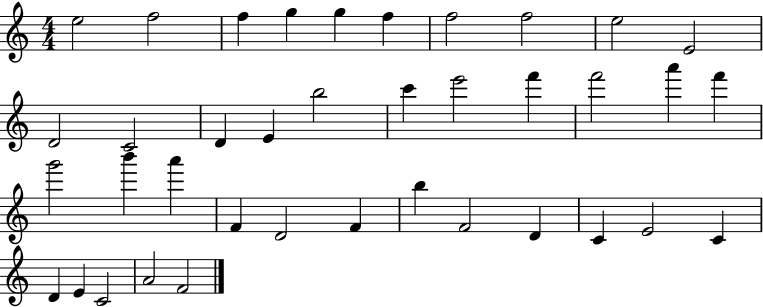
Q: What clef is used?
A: treble